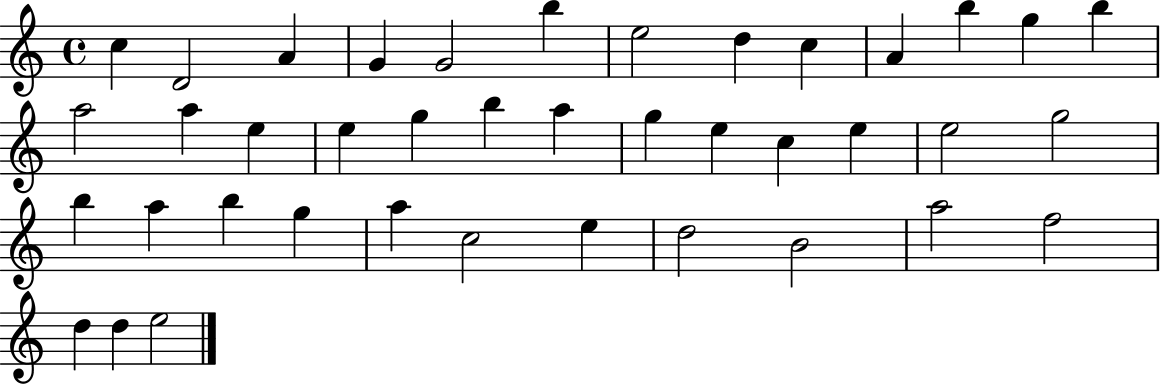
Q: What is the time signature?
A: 4/4